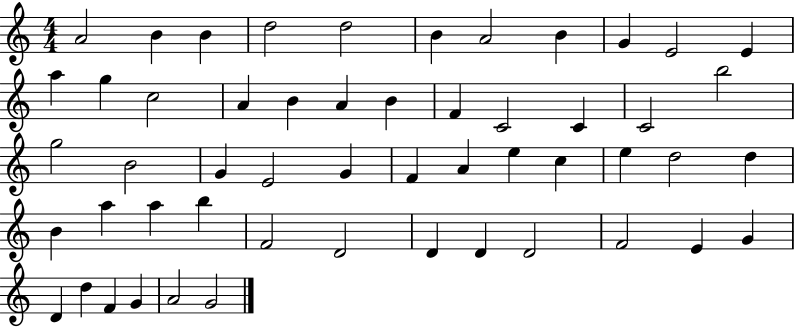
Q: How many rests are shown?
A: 0